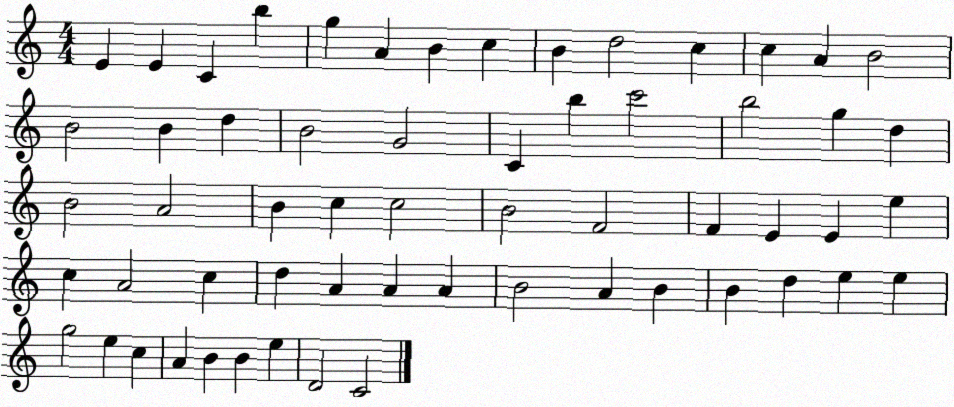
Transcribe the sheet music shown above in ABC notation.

X:1
T:
M:4/4
L:1/8
K:C
E2 E2 C2 b2 | g2 A2 B2 c2 | B2 d4 c2 | c2 A2 B4 |
B4 B2 d2 | B4 G4 | C2 b2 c'4 | b4 g2 d2 |
B4 A4 | B2 c2 c4 | B4 F4 | F2 E2 E2 e2 |
c2 A4 c2 | d2 A2 A2 A2 | B4 A2 B2 | B2 d2 e2 e2 |
g4 e2 c2 | A2 B2 B2 e2 | D4 C4 |]